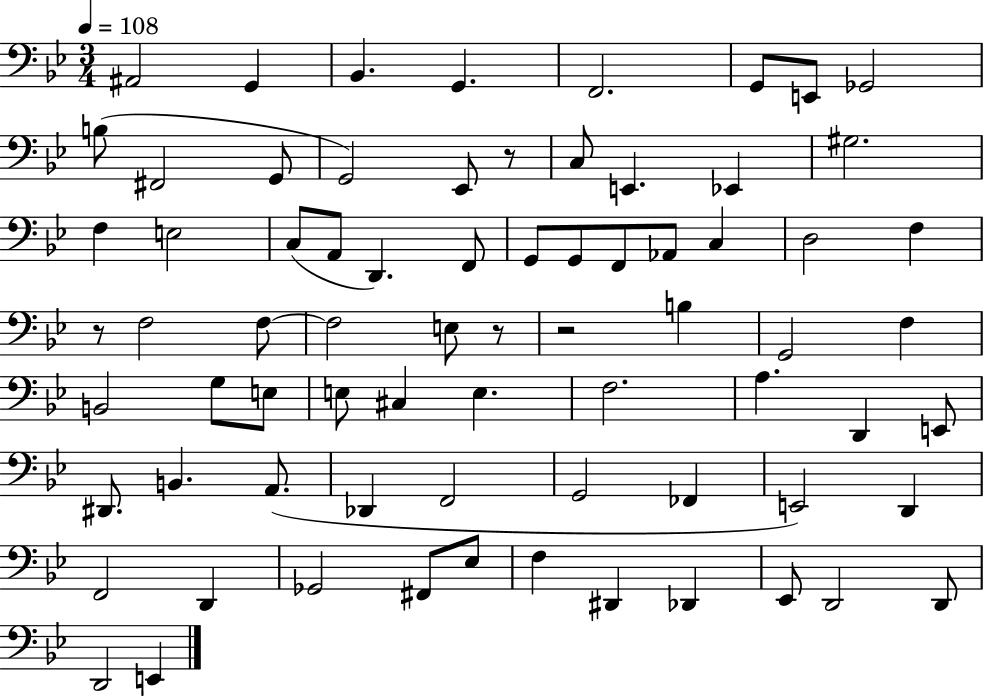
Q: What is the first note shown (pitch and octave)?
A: A#2